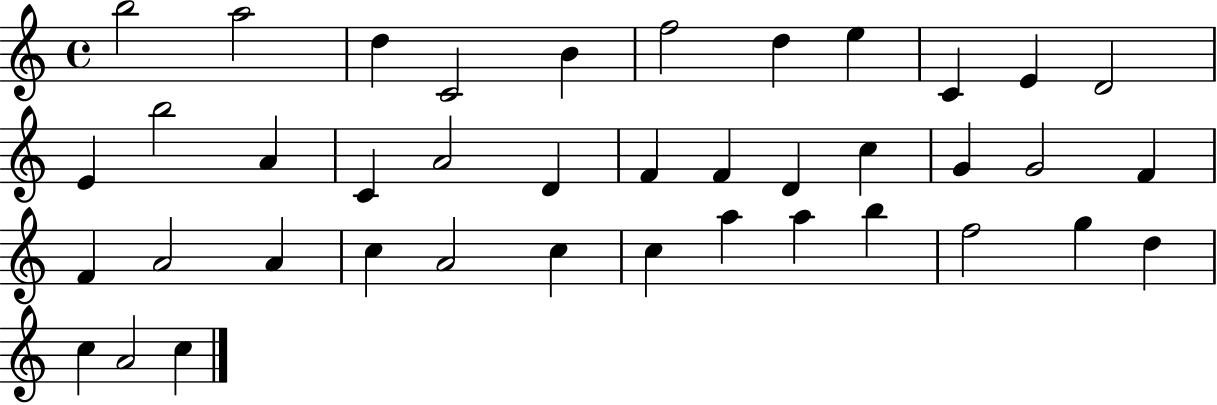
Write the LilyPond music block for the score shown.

{
  \clef treble
  \time 4/4
  \defaultTimeSignature
  \key c \major
  b''2 a''2 | d''4 c'2 b'4 | f''2 d''4 e''4 | c'4 e'4 d'2 | \break e'4 b''2 a'4 | c'4 a'2 d'4 | f'4 f'4 d'4 c''4 | g'4 g'2 f'4 | \break f'4 a'2 a'4 | c''4 a'2 c''4 | c''4 a''4 a''4 b''4 | f''2 g''4 d''4 | \break c''4 a'2 c''4 | \bar "|."
}